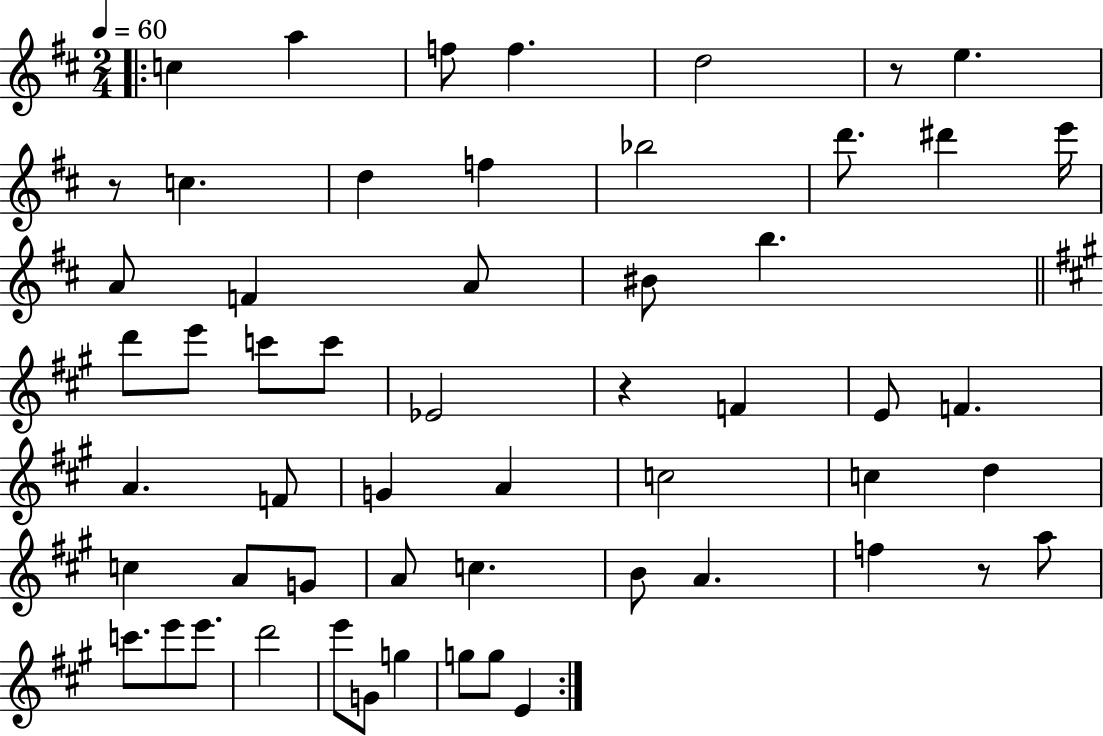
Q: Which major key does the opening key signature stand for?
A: D major